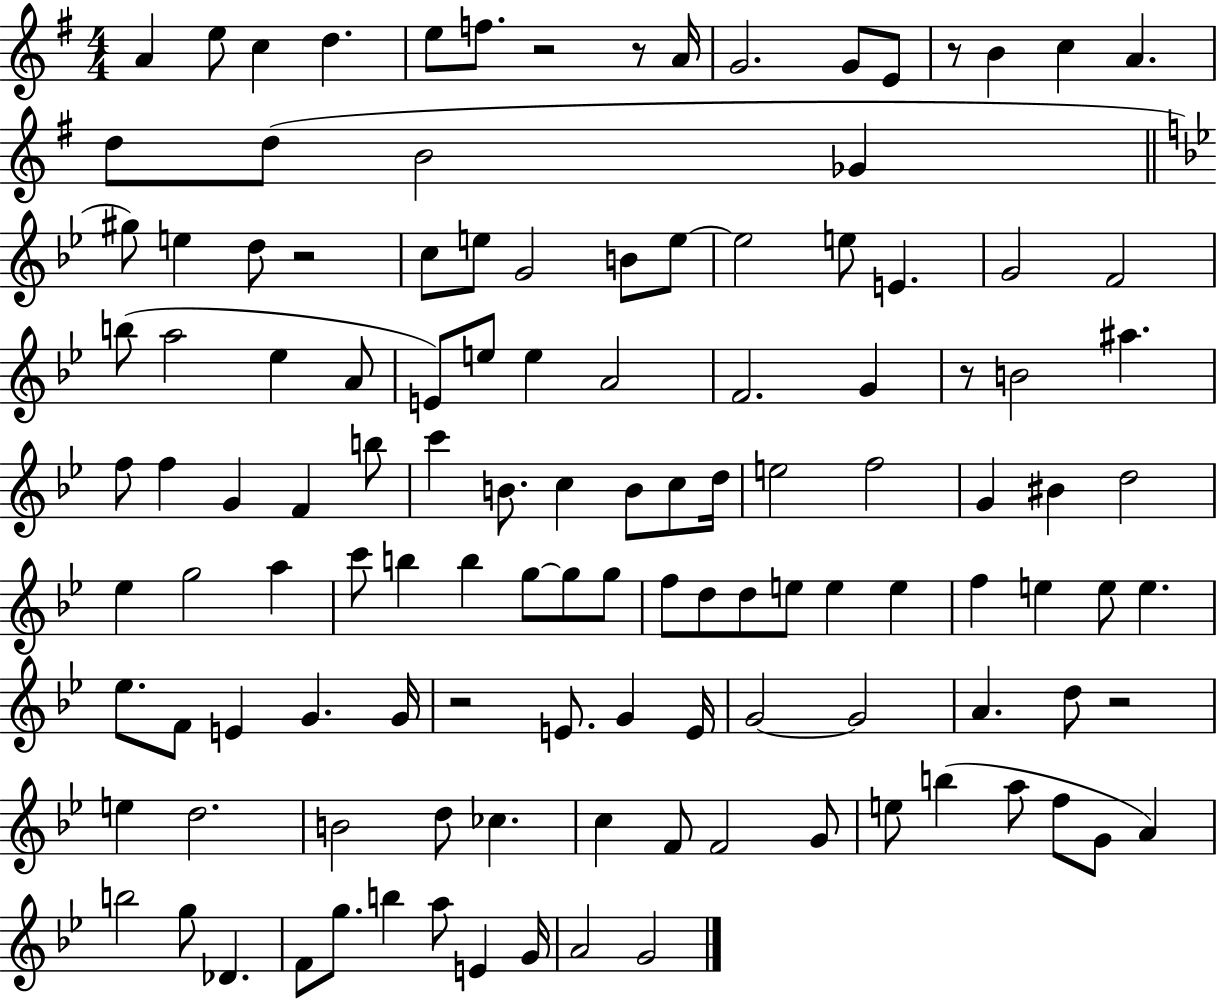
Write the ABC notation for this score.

X:1
T:
M:4/4
L:1/8
K:G
A2 e c2 d3 | e =f3/2 z4 z A/2 | G6 G E | z B2 c2 A3 |
d (d B4 _G2 ||
K:Bb
^g) =e2 d z4 | c =e G4 =B =e- | =e4 =e =E3 | G4 F4 |
(=b a4 e2 A | =E) =e =e2 A4 | F6 G2 | z =B4 ^a3 |
f f2 G2 F2 =b | c'2 =B3/2 c2 =B c d/2 | =e4 f4 | G2 ^B2 d4 |
e2 g4 a2 | c' =b2 =b2 g- g g | f d d =e =e2 =e2 | f2 =e2 =e =e3 |
e3/2 F =E2 G3 G/2 | z4 =E3/2 G2 =E/2 | G4- G4 | A3 d z4 |
=e2 d6 | =B4 d _c3 | c2 F F4 G | =e (=b2 a f G A2) |
=b4 g _D3 | F g3/2 =b2 a =E2 G/2 | A4 G4 |]